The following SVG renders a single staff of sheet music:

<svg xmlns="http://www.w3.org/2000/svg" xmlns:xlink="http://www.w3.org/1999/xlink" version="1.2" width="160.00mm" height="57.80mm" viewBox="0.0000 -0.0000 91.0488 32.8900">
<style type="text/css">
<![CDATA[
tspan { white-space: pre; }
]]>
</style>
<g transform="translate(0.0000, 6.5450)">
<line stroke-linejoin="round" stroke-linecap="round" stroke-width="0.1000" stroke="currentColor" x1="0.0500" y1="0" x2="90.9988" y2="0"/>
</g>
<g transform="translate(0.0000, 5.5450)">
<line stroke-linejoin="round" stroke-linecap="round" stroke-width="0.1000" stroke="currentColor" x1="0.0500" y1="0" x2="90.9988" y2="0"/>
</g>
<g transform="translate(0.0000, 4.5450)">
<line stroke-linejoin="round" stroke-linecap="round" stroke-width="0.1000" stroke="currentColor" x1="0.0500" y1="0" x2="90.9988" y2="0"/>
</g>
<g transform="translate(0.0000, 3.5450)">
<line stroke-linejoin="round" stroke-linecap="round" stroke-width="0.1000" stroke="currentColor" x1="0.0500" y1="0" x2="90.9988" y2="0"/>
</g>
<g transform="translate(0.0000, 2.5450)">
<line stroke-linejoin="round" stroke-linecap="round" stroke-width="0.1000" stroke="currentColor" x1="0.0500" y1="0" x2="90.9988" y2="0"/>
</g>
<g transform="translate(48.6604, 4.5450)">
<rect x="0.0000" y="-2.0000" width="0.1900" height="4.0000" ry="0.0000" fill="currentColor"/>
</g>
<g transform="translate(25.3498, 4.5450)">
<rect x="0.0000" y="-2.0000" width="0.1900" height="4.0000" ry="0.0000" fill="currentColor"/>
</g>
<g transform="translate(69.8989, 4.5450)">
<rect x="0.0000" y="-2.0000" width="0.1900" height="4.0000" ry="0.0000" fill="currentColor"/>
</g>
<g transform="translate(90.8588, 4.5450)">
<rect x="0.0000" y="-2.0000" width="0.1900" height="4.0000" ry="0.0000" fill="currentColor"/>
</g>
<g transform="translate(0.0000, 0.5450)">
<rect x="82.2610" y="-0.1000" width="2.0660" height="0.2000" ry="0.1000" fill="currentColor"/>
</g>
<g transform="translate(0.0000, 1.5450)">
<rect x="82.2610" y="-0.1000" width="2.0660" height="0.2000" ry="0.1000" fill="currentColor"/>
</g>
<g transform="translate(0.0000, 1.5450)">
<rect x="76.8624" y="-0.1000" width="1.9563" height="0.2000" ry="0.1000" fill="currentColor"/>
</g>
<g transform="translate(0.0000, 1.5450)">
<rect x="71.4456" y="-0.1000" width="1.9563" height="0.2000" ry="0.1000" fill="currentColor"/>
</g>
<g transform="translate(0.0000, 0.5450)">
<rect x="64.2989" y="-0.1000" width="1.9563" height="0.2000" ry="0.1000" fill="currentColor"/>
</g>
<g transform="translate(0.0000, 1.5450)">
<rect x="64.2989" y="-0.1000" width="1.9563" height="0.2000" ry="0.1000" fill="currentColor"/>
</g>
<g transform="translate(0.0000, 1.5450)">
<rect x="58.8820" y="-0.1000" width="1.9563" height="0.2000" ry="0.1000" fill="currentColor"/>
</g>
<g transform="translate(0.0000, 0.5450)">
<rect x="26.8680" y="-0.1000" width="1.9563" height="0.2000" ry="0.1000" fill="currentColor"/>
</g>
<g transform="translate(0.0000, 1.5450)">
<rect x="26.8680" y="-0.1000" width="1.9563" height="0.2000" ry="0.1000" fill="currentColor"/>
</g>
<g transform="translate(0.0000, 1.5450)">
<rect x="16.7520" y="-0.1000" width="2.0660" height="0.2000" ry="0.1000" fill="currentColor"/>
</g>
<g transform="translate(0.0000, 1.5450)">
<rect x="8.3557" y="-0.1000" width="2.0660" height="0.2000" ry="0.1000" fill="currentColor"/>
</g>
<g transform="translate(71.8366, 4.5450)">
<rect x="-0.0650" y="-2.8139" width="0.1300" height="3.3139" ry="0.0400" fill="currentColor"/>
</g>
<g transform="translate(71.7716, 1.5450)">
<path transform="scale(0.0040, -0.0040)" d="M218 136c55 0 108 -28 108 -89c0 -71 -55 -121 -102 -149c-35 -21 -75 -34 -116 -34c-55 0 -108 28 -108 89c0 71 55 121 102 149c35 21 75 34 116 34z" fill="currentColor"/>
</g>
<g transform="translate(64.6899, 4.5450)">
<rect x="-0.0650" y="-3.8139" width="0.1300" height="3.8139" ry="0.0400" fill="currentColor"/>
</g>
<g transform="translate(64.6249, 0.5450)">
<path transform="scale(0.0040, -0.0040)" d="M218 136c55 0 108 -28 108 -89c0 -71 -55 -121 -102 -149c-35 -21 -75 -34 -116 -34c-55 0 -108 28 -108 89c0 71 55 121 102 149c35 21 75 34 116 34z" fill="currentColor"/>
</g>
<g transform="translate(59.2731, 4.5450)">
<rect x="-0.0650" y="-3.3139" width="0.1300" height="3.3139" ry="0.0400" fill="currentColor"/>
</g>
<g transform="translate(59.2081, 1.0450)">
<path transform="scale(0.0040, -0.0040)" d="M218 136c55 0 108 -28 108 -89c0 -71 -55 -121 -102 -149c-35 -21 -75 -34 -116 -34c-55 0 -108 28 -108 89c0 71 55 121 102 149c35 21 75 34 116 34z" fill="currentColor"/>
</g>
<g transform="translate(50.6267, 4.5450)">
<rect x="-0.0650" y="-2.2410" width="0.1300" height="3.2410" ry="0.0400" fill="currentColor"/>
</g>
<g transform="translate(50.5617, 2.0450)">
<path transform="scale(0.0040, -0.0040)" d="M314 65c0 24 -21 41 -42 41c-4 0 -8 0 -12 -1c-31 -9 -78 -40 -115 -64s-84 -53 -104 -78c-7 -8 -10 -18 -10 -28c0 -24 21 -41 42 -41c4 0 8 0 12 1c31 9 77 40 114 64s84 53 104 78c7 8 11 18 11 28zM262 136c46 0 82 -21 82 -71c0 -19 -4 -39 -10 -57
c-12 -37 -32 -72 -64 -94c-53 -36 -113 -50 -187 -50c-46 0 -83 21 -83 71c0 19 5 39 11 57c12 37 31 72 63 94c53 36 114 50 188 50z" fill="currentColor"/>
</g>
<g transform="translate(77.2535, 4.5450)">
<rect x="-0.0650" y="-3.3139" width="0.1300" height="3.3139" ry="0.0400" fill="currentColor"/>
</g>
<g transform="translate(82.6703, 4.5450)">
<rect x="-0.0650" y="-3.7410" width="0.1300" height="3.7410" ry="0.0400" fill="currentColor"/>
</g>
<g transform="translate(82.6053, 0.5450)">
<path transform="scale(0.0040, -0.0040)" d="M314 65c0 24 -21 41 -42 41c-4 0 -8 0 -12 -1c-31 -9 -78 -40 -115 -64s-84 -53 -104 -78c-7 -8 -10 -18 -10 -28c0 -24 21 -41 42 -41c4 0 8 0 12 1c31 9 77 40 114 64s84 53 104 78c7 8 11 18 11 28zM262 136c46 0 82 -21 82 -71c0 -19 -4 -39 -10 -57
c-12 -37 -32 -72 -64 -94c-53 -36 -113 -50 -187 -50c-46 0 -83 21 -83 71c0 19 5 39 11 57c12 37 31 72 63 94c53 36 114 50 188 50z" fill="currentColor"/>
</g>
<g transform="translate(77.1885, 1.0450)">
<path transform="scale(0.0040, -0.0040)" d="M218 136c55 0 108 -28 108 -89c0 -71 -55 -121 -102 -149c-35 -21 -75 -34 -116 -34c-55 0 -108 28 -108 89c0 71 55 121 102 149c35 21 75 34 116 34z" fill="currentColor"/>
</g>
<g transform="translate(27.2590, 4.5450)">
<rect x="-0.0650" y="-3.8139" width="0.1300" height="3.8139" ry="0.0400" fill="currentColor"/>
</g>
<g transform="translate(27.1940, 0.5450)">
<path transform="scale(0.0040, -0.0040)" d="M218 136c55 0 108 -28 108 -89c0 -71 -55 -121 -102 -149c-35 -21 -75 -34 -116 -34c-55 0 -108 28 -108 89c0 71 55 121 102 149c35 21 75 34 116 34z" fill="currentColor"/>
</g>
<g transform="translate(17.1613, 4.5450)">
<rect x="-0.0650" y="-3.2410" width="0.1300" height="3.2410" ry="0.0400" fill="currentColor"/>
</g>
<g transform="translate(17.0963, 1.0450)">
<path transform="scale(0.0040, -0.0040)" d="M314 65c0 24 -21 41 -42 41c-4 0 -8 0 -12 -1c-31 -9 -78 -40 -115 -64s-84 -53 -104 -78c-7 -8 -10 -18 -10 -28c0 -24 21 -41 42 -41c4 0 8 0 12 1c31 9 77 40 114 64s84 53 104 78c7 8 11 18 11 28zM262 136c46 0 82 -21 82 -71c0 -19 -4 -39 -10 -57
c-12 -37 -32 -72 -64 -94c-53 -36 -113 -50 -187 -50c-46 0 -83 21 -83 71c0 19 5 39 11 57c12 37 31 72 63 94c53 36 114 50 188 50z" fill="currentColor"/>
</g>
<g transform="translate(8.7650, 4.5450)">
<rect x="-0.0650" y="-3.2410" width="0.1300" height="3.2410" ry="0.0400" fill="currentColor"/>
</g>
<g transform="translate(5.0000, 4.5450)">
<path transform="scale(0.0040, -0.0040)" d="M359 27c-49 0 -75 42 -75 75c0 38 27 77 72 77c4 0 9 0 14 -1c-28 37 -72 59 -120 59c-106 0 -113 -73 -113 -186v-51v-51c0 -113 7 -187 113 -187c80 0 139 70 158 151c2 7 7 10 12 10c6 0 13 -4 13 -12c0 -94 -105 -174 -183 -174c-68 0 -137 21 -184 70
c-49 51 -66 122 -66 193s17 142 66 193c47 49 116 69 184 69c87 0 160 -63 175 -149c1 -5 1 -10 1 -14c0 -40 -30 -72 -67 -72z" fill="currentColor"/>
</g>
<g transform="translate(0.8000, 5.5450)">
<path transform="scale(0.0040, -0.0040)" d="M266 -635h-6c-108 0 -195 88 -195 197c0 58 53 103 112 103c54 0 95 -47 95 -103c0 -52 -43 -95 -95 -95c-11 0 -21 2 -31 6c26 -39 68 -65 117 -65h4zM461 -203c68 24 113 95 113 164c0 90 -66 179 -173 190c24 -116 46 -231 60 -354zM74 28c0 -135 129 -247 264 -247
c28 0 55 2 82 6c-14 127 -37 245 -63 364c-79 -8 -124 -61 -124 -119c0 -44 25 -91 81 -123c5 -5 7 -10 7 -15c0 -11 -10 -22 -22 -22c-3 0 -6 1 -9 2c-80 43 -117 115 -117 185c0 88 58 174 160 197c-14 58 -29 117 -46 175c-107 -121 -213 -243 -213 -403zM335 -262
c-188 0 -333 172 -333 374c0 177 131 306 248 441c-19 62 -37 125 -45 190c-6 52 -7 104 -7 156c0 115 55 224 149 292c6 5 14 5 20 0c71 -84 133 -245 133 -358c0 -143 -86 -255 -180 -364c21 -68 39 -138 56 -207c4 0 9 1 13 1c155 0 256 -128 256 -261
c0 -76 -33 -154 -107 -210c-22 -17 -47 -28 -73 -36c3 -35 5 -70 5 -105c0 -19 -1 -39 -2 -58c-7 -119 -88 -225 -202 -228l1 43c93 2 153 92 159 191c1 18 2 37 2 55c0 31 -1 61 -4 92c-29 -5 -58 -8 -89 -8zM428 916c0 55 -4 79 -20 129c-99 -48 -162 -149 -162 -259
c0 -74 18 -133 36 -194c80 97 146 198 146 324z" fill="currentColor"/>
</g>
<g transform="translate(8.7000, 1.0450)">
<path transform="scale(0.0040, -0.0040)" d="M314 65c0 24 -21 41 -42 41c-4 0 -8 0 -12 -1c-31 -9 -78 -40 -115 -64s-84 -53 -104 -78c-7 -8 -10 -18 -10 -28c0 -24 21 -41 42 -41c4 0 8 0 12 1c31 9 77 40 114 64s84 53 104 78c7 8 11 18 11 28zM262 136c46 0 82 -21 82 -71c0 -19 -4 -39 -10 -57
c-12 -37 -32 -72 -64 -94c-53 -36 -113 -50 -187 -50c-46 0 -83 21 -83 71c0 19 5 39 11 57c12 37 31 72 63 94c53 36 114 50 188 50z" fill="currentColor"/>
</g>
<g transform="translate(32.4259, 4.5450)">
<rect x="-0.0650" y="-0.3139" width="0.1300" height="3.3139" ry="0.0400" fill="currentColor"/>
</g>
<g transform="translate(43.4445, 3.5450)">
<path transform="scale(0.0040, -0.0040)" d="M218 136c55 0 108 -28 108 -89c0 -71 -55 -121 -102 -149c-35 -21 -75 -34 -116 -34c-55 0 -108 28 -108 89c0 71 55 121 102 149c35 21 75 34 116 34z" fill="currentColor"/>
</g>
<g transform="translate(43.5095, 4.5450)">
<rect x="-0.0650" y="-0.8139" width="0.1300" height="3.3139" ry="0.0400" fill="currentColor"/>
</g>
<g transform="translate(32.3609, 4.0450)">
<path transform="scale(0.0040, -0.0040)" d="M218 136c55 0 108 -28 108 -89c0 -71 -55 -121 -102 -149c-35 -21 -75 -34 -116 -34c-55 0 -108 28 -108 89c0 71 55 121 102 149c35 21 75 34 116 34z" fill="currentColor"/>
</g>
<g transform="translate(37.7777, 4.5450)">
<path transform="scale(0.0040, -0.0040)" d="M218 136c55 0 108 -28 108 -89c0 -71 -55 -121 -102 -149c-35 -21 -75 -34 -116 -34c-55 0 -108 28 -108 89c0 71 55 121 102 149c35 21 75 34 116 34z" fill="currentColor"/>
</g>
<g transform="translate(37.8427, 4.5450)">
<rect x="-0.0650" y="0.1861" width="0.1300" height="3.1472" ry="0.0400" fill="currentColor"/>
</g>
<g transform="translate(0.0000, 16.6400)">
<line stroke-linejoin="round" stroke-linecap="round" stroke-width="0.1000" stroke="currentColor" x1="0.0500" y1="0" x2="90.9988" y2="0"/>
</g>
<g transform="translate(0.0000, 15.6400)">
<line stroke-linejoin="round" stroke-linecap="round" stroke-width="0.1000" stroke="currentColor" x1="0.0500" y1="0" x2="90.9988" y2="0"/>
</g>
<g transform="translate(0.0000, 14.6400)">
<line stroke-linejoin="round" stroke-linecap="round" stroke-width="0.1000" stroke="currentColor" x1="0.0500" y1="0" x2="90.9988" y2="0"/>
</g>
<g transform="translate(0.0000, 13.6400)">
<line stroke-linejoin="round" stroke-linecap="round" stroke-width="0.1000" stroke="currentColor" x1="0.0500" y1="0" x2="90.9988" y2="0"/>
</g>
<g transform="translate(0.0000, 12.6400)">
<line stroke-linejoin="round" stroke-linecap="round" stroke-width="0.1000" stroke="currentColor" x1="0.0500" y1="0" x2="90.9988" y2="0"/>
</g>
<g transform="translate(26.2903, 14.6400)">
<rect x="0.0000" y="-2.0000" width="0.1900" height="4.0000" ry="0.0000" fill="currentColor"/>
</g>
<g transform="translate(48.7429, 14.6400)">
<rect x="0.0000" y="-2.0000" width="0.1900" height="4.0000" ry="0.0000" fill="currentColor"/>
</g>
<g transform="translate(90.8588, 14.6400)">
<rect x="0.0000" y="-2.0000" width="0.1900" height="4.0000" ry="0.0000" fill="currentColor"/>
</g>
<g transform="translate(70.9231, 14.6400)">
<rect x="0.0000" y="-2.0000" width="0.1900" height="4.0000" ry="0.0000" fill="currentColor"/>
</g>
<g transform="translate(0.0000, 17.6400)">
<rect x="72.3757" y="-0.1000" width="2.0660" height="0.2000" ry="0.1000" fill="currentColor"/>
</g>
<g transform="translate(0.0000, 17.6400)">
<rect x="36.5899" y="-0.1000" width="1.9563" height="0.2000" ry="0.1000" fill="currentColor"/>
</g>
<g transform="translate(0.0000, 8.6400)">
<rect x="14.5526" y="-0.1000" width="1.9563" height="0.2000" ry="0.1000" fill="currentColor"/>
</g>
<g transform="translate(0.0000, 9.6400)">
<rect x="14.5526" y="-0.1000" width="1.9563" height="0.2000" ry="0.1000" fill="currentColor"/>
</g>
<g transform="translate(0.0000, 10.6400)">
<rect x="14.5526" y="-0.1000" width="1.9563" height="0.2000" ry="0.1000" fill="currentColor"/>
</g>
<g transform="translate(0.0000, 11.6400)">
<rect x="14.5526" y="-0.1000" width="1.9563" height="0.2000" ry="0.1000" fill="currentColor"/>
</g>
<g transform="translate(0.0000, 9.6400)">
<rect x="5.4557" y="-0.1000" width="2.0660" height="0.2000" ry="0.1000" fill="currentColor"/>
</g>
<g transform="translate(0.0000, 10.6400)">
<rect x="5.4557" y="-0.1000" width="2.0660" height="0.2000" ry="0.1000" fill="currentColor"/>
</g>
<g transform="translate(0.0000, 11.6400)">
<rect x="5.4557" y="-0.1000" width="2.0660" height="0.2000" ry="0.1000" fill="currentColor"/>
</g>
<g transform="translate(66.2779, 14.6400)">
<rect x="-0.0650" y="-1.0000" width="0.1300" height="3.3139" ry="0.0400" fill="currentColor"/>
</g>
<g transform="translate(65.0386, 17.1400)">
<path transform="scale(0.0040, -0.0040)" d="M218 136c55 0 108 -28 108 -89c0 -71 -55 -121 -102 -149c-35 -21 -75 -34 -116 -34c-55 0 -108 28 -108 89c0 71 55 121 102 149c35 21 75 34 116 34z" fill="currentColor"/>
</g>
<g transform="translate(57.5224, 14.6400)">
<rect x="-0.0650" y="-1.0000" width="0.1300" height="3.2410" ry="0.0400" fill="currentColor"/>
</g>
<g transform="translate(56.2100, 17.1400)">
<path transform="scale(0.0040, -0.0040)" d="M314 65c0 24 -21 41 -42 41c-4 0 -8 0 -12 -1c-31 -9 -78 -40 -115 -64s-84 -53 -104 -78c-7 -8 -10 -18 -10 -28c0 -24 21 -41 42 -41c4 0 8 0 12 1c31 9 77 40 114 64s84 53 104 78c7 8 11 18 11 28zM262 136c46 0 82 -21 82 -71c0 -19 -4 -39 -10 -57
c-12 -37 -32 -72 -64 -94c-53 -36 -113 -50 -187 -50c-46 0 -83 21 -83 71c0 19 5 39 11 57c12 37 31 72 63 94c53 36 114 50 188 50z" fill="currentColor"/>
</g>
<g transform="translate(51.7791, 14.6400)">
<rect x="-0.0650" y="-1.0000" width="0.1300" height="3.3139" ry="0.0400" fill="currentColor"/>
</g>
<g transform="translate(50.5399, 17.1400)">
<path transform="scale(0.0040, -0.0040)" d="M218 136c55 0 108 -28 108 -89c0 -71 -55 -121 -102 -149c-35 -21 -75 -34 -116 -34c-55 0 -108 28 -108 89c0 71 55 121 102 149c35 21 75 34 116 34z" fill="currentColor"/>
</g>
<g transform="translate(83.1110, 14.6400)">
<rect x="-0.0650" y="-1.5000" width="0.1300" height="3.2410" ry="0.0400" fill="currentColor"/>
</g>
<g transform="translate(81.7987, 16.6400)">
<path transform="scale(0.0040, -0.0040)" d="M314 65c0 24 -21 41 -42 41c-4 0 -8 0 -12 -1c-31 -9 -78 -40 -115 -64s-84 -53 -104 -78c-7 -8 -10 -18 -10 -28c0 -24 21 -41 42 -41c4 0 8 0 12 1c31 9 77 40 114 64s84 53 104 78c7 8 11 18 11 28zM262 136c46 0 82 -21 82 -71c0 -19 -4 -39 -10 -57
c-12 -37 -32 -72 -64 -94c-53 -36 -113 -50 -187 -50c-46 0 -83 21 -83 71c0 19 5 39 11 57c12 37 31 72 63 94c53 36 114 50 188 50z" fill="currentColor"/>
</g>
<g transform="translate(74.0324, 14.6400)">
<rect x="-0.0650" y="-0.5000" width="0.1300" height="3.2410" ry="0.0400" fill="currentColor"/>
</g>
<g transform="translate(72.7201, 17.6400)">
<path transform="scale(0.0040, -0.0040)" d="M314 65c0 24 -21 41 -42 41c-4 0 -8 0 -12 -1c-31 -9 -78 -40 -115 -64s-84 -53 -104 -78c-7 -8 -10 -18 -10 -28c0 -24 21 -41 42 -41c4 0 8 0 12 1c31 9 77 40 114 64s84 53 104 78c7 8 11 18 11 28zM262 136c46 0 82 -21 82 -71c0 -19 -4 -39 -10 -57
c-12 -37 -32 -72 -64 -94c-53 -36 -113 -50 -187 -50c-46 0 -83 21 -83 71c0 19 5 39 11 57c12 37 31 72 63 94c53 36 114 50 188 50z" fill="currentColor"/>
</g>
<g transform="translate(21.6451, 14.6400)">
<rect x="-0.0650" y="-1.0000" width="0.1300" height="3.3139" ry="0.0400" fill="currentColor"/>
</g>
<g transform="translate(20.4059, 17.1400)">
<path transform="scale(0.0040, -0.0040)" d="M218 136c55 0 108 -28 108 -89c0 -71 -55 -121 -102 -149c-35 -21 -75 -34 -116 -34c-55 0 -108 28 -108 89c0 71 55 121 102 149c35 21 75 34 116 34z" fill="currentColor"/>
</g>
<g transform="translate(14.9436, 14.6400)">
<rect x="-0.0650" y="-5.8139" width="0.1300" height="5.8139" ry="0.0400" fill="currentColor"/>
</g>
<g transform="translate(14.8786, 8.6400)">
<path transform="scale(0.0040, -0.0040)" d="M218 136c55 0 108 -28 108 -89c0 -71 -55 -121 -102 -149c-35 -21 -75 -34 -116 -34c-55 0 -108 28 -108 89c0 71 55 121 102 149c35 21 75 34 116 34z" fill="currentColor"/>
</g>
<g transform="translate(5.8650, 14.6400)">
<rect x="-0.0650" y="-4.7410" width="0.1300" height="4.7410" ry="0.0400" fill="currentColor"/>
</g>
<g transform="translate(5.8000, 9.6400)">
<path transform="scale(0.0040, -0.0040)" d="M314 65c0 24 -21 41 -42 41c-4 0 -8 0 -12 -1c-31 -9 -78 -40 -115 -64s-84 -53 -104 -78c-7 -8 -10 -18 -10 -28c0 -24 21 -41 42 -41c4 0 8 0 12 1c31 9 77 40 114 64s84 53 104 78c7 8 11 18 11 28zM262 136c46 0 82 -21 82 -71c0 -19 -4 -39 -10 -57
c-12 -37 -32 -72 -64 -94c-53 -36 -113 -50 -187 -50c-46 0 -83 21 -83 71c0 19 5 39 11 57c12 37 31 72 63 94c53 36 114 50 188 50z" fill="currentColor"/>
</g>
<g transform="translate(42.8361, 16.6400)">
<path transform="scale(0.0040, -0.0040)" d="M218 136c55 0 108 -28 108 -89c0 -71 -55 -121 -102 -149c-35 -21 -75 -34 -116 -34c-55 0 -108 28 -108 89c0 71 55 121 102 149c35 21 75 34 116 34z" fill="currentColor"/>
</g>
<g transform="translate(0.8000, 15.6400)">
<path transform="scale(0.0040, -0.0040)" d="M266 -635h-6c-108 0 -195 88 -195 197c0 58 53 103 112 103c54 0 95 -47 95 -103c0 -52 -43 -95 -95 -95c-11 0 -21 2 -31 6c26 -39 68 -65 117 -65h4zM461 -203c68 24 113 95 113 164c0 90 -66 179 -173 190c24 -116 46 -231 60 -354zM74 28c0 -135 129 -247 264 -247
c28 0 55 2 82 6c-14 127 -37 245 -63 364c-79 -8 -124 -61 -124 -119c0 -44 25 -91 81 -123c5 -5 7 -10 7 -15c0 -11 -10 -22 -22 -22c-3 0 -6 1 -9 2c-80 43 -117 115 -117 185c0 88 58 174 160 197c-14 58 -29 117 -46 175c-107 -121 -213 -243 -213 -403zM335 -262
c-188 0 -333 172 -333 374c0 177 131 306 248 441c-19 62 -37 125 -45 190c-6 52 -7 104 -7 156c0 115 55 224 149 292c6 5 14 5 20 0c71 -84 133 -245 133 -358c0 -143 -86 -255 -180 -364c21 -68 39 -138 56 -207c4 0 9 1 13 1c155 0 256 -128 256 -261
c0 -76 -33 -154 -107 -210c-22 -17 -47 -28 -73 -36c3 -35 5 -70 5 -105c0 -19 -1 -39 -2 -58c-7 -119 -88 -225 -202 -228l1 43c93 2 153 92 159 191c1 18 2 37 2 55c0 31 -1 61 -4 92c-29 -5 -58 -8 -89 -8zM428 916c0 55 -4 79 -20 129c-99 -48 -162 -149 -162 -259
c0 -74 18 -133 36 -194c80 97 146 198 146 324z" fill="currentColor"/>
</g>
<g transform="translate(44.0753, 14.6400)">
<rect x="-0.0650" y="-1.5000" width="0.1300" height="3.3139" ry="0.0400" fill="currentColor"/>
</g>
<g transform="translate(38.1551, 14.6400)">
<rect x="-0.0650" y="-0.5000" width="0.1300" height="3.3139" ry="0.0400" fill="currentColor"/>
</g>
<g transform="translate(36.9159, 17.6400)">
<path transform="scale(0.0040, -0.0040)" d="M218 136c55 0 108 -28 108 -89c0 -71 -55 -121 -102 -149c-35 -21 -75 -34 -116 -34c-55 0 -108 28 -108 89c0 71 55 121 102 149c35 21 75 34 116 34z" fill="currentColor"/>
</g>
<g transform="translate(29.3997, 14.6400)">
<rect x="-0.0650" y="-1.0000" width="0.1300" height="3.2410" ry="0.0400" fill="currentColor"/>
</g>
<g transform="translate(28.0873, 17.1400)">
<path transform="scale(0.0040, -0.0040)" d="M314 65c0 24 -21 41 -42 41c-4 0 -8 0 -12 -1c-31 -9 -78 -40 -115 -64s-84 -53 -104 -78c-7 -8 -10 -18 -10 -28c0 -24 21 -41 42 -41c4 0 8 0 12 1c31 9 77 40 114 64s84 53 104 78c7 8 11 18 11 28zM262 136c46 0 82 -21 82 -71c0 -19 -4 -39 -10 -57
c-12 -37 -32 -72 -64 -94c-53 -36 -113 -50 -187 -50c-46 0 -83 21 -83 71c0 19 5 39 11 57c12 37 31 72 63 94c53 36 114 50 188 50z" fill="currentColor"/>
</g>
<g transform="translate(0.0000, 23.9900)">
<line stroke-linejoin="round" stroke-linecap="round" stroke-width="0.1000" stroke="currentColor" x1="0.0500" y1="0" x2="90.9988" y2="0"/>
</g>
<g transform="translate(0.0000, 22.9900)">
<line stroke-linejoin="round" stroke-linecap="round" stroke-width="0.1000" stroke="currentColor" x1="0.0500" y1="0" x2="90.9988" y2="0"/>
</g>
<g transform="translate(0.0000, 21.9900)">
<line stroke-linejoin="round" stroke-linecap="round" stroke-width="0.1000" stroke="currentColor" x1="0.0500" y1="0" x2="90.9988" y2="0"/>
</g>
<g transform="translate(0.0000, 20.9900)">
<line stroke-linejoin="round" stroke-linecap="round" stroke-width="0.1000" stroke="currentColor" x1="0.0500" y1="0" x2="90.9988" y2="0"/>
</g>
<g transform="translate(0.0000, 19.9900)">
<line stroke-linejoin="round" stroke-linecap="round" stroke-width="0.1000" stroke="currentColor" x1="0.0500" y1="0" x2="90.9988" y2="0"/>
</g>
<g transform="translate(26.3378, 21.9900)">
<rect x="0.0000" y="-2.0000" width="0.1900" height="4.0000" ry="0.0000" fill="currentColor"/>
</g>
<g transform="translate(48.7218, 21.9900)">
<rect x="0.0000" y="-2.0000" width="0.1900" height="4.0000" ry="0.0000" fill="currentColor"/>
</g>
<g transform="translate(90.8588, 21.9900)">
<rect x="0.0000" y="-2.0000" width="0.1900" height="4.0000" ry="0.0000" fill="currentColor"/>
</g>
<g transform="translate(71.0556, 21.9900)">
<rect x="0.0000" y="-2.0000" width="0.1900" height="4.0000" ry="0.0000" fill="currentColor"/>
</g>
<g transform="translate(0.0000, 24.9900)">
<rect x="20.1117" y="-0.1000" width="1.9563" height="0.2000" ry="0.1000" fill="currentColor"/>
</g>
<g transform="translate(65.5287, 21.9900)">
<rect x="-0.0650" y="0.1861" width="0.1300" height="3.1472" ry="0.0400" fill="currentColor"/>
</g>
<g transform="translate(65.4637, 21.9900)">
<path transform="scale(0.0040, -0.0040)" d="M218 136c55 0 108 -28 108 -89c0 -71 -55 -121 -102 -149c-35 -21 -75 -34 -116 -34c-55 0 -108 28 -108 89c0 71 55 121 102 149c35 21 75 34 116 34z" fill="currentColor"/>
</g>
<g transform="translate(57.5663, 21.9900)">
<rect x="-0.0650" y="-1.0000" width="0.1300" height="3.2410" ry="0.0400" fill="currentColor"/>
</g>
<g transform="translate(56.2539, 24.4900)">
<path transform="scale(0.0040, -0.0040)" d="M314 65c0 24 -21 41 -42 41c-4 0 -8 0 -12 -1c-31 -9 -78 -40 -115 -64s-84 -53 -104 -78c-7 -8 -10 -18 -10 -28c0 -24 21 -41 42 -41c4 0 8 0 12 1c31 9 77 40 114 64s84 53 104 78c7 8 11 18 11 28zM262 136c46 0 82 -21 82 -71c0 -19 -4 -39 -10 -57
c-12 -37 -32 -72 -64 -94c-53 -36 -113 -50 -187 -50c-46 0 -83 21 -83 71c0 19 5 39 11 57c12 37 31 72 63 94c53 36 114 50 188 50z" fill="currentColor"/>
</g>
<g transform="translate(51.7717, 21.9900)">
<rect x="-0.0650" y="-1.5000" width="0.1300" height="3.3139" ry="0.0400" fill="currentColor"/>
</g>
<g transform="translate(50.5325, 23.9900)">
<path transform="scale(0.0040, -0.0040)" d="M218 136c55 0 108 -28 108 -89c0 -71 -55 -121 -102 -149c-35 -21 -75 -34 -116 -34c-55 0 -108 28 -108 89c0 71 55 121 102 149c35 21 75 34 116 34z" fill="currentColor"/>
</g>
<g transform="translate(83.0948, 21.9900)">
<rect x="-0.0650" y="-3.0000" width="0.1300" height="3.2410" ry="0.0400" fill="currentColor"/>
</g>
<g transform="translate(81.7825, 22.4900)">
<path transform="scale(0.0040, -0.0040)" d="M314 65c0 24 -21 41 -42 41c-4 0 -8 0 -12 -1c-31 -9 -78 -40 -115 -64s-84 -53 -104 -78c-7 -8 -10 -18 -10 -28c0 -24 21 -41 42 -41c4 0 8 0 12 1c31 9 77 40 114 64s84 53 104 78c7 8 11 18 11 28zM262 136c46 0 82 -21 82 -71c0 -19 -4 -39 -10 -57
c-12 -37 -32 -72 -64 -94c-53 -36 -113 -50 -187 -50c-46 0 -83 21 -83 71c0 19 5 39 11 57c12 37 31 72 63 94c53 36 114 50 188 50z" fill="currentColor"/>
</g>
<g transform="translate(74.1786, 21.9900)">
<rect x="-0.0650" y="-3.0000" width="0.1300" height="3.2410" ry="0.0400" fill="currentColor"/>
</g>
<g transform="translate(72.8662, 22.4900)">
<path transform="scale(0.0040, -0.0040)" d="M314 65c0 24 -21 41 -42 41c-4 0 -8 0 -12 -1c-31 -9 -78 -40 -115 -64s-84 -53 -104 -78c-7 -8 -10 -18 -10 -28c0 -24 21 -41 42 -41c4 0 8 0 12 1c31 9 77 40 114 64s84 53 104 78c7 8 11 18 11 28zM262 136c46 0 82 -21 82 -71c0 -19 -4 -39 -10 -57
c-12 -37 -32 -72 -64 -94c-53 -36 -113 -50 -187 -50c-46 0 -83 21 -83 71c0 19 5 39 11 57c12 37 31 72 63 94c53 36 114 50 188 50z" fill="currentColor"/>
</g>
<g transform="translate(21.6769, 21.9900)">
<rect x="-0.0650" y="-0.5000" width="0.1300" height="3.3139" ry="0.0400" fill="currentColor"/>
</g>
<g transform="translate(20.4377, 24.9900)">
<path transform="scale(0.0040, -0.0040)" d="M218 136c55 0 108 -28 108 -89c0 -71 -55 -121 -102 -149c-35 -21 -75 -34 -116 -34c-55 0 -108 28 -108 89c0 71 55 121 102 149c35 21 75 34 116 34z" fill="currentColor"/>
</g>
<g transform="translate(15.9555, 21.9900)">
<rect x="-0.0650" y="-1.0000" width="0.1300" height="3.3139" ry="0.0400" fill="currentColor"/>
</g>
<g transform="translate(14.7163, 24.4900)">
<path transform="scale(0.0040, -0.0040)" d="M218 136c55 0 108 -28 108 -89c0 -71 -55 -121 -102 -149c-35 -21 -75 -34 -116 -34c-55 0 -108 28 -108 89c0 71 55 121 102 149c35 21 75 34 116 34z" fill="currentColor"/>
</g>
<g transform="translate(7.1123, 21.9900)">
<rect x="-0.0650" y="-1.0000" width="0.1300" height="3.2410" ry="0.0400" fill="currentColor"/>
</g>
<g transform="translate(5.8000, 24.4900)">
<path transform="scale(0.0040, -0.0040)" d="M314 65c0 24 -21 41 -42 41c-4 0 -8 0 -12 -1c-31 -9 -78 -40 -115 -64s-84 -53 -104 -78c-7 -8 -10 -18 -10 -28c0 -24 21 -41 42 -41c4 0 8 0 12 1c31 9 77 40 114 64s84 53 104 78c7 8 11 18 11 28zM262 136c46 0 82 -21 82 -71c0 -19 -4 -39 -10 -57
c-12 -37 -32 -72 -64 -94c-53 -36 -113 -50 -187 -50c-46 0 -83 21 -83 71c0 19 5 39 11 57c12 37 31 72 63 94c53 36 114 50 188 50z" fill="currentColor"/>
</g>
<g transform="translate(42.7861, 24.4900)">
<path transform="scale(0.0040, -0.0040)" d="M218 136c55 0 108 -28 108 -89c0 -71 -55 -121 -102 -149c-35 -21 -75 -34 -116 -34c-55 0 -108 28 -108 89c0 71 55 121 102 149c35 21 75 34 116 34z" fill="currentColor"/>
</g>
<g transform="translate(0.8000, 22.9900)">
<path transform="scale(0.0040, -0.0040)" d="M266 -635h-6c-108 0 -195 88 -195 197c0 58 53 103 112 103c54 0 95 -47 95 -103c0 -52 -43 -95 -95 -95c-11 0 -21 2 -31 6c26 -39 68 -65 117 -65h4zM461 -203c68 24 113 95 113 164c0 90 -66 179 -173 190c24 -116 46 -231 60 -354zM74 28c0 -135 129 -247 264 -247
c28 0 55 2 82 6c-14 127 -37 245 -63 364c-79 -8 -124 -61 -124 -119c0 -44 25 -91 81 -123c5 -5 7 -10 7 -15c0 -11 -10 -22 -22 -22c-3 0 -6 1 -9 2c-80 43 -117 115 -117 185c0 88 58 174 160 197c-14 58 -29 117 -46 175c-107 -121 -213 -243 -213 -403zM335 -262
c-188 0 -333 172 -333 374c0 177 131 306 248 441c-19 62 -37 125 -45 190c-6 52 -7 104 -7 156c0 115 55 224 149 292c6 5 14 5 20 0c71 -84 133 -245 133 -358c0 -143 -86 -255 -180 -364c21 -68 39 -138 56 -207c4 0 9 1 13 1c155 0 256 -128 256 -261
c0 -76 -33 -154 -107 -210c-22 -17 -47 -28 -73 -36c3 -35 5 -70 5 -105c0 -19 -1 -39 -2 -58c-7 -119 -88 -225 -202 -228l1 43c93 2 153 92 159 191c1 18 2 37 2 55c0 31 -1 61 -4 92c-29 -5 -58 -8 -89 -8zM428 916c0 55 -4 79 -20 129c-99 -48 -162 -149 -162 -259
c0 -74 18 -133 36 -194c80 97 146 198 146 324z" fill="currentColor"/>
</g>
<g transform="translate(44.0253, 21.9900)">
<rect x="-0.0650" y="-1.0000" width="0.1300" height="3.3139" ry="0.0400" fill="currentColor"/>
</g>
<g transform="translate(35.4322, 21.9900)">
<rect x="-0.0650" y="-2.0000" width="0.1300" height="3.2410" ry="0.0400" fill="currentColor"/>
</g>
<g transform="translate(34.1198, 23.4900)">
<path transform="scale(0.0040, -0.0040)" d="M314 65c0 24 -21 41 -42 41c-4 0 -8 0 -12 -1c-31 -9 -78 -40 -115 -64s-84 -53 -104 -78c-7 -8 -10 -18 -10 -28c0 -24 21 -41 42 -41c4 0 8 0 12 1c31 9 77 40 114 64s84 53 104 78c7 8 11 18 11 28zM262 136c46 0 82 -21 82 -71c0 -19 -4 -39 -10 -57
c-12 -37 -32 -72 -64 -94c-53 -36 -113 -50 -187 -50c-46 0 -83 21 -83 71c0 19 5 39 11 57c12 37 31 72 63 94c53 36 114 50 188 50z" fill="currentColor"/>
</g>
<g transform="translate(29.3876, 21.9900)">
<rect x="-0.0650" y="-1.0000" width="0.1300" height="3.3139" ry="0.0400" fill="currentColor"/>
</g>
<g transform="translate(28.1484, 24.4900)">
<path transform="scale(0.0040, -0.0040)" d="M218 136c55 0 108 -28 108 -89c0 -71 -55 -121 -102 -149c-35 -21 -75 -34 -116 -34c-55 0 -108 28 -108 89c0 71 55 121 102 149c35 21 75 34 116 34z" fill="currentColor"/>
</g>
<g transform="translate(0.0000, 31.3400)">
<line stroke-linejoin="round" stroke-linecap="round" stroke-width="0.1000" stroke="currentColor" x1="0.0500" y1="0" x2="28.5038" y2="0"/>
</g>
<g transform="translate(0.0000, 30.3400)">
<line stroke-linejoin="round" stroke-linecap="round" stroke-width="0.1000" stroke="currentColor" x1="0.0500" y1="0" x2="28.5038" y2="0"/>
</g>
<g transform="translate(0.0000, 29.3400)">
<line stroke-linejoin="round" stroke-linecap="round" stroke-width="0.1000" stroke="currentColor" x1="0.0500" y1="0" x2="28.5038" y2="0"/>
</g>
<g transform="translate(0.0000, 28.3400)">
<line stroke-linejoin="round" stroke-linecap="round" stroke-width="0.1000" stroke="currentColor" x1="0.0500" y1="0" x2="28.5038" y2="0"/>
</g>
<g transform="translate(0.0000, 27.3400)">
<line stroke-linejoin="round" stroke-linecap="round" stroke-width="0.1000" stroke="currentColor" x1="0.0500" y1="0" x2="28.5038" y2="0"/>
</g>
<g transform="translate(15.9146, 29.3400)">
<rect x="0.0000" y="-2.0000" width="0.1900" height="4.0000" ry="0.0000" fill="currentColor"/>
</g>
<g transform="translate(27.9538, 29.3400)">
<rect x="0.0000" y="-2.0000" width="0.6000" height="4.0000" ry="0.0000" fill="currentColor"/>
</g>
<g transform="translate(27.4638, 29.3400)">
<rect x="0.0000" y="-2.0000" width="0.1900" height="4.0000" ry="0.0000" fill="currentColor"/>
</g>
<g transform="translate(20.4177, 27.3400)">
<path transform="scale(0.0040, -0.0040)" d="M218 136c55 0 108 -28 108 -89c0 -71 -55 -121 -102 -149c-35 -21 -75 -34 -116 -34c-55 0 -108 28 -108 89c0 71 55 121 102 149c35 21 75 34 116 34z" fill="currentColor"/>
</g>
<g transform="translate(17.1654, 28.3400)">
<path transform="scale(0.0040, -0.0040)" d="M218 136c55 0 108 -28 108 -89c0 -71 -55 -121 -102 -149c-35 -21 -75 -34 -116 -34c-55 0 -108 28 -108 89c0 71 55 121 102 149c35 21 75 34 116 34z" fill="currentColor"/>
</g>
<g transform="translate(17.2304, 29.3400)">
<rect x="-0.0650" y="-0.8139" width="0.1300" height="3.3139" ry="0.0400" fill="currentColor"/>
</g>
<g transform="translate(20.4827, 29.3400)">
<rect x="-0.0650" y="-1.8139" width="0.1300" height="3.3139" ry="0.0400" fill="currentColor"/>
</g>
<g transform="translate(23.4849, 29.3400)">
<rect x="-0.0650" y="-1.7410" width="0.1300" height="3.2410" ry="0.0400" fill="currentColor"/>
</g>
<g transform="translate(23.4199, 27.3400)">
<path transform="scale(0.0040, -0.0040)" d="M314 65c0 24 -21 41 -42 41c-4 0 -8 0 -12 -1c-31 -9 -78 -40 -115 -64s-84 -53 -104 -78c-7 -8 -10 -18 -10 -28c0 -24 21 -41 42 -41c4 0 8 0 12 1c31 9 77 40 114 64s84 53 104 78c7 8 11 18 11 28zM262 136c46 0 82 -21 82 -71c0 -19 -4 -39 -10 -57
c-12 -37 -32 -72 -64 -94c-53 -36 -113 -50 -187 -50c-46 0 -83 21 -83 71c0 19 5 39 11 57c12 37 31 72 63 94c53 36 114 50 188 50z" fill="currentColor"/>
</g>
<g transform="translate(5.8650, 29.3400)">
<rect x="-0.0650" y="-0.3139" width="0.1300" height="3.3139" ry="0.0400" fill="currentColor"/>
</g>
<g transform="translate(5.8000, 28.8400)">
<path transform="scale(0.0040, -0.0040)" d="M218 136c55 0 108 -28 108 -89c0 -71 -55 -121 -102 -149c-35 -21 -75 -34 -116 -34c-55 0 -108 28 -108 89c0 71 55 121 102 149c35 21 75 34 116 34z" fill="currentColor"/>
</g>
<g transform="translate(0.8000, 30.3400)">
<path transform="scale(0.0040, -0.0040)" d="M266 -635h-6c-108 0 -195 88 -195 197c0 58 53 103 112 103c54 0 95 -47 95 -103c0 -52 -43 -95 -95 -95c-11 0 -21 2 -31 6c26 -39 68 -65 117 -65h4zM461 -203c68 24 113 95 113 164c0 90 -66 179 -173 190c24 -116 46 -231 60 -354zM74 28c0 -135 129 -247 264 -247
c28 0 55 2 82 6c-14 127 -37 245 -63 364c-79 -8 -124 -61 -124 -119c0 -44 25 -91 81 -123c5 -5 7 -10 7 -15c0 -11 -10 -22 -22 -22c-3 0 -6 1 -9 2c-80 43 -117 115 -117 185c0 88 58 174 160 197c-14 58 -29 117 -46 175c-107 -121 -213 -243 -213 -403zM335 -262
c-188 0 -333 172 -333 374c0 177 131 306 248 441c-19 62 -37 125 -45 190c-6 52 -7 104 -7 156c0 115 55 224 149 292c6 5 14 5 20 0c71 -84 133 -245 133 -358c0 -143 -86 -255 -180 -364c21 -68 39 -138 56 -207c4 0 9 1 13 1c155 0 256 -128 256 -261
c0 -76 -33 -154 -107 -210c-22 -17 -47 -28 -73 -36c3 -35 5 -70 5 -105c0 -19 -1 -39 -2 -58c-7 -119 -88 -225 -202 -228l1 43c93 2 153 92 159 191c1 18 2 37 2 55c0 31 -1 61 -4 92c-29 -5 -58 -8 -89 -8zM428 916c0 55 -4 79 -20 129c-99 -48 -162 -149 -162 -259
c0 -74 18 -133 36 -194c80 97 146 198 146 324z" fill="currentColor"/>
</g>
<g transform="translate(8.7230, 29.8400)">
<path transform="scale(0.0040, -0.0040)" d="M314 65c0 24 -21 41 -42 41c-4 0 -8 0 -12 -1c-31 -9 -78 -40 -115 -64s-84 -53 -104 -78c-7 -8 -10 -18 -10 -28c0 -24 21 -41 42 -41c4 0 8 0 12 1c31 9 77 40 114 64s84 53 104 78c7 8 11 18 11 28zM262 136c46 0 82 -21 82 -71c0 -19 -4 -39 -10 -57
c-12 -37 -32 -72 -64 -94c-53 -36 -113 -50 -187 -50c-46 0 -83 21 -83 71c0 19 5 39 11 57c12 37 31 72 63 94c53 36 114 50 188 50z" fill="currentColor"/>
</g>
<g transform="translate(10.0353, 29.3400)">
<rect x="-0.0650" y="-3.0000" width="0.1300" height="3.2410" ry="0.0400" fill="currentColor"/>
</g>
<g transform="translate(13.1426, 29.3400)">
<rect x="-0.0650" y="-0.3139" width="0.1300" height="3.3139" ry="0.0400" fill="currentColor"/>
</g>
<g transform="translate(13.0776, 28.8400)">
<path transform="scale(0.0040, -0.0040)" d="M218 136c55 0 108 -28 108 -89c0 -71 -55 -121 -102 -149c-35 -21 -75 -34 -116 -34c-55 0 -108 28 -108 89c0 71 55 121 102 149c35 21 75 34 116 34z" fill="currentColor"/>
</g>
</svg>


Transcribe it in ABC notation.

X:1
T:
M:C
L:1/8
K:C
b4 b4 | c'2 c2 B2 d2 | g4 b2 c'2 | a2 b2 c'4 |
e'4 g'2 D2 | D4 C2 E2 | D2 D4 D2 | C4 E4 |
D4 D2 C2 | D2 F4 D2 | E2 D4 B2 | A4 A4 |
c2 A4 c2 | d2 f2 f4 |]